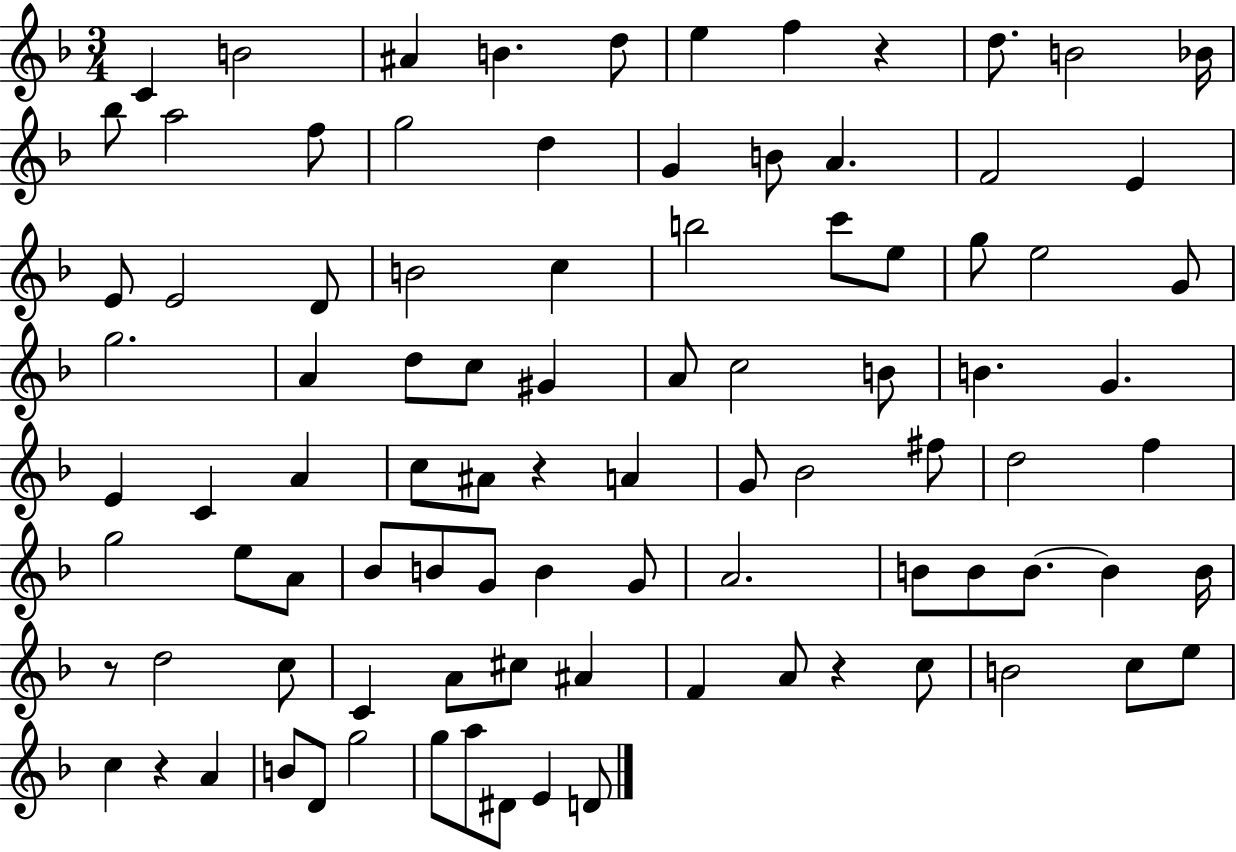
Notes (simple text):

C4/q B4/h A#4/q B4/q. D5/e E5/q F5/q R/q D5/e. B4/h Bb4/s Bb5/e A5/h F5/e G5/h D5/q G4/q B4/e A4/q. F4/h E4/q E4/e E4/h D4/e B4/h C5/q B5/h C6/e E5/e G5/e E5/h G4/e G5/h. A4/q D5/e C5/e G#4/q A4/e C5/h B4/e B4/q. G4/q. E4/q C4/q A4/q C5/e A#4/e R/q A4/q G4/e Bb4/h F#5/e D5/h F5/q G5/h E5/e A4/e Bb4/e B4/e G4/e B4/q G4/e A4/h. B4/e B4/e B4/e. B4/q B4/s R/e D5/h C5/e C4/q A4/e C#5/e A#4/q F4/q A4/e R/q C5/e B4/h C5/e E5/e C5/q R/q A4/q B4/e D4/e G5/h G5/e A5/e D#4/e E4/q D4/e